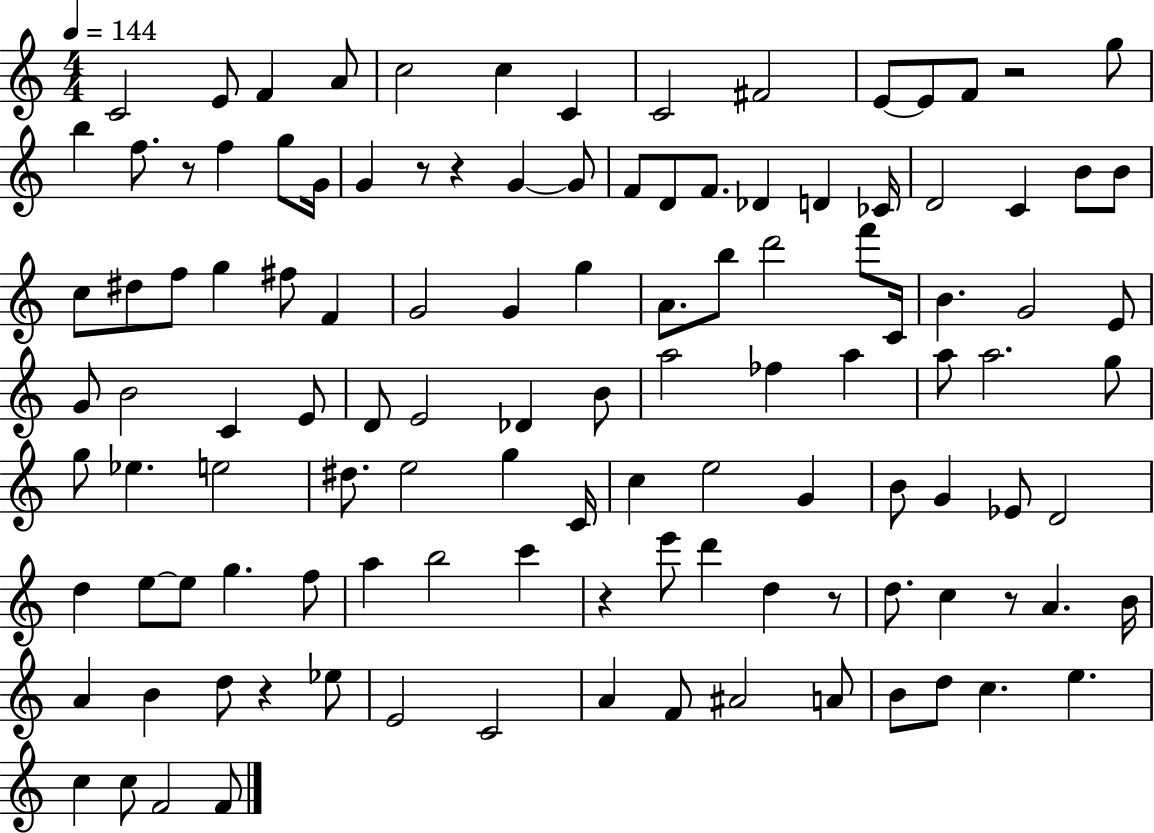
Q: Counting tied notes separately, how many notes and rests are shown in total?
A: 117